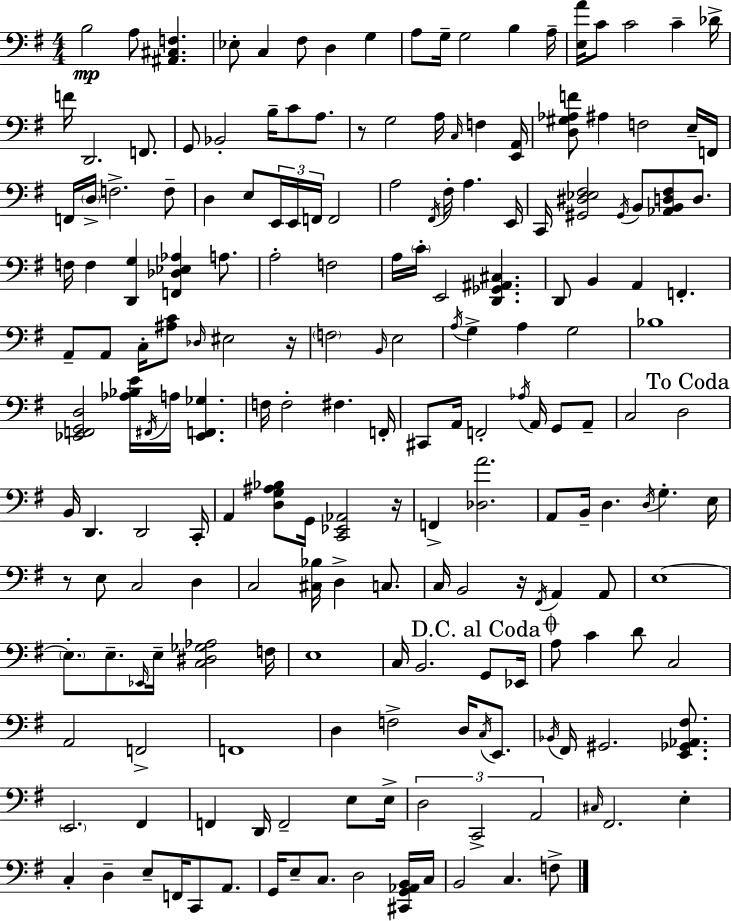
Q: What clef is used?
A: bass